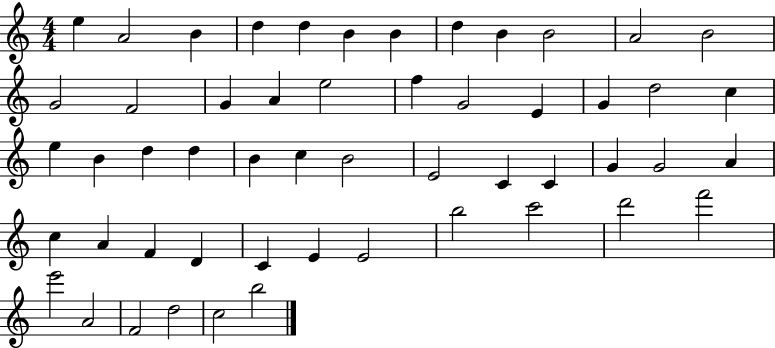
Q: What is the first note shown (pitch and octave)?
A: E5